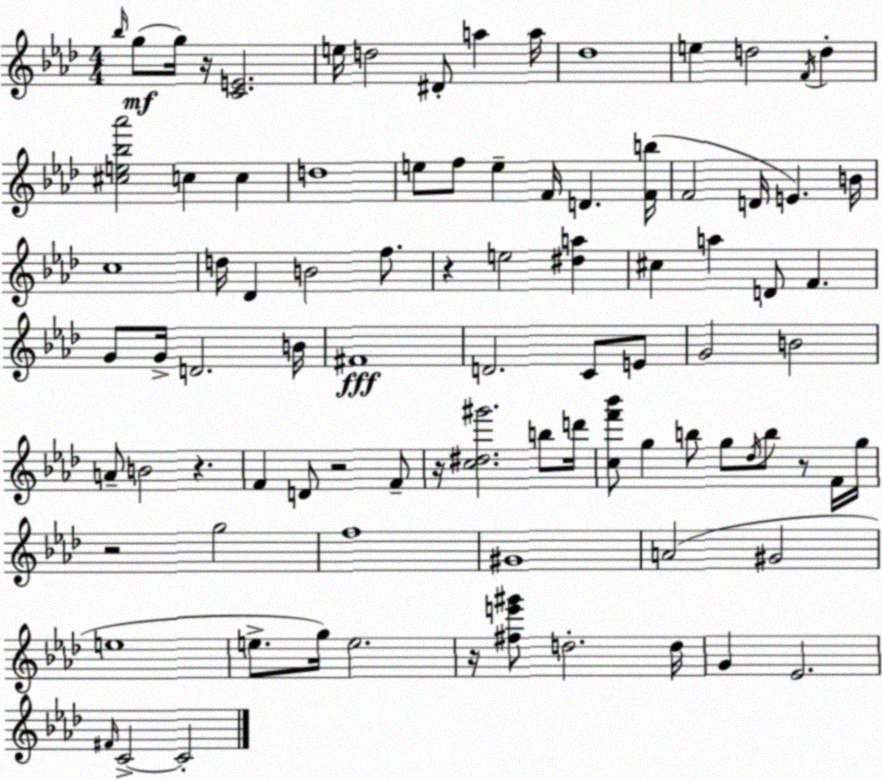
X:1
T:
M:4/4
L:1/8
K:Ab
{b/2} (!mf!g g/2) z/2 [C=E]6 | =e/2 =d4 .^D =a2 =a/2 | d8 | =e2 =d4 {/F/2} .=d2 |
[^c=eba']4 =c2 =c2 | =d8 | =e f !tenuto!=e2 F/2 =D3 ([F=b]/2 | F4 =D/2 =E3) =B/2 |
c8 | =d/2 _D2 =B4 f3/2 | z2 =e4 [^d=a]2 | ^c2 =a2 =D F3 |
G !accent!G/2 =D6 =B/2 | !fff!^F8 | =D6 C =E | G4 =B4 |
!tenuto!=A =B4 z3 | F2 =D z4 !tenuto!F | z/2 [c^d^g']6 =b =d'/2 | [cf'b'] g2 =b g {/d/2} =b z F/2 g/2 |
z4 g4 | f8 | ^G8 | (=A4 ^G4 |
=e8 | !accent!=e3/2 g/2) =e6 | z/2 [^f=e'^g'] .=d6 =d/2 | G2 E6 |
{^F/2} !accent!C4- .C4 |]